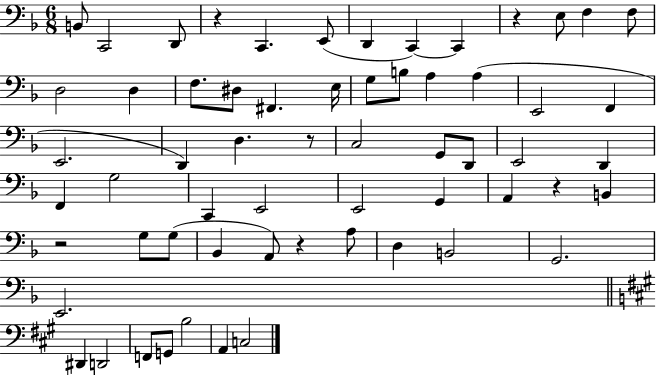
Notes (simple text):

B2/e C2/h D2/e R/q C2/q. E2/e D2/q C2/q C2/q R/q E3/e F3/q F3/e D3/h D3/q F3/e. D#3/e F#2/q. E3/s G3/e B3/e A3/q A3/q E2/h F2/q E2/h. D2/q D3/q. R/e C3/h G2/e D2/e E2/h D2/q F2/q G3/h C2/q E2/h E2/h G2/q A2/q R/q B2/q R/h G3/e G3/e Bb2/q A2/e R/q A3/e D3/q B2/h G2/h. E2/h. D#2/q D2/h F2/e G2/e B3/h A2/q C3/h